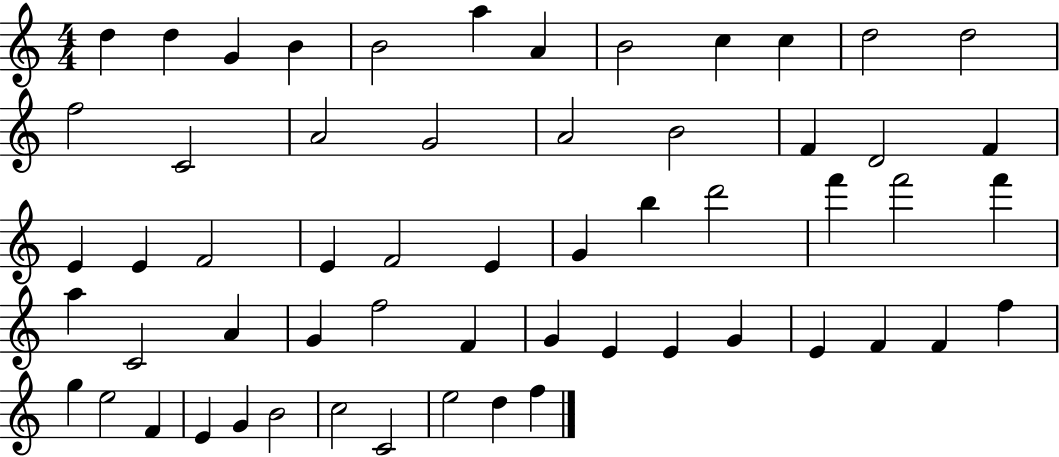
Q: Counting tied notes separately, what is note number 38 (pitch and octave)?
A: F5